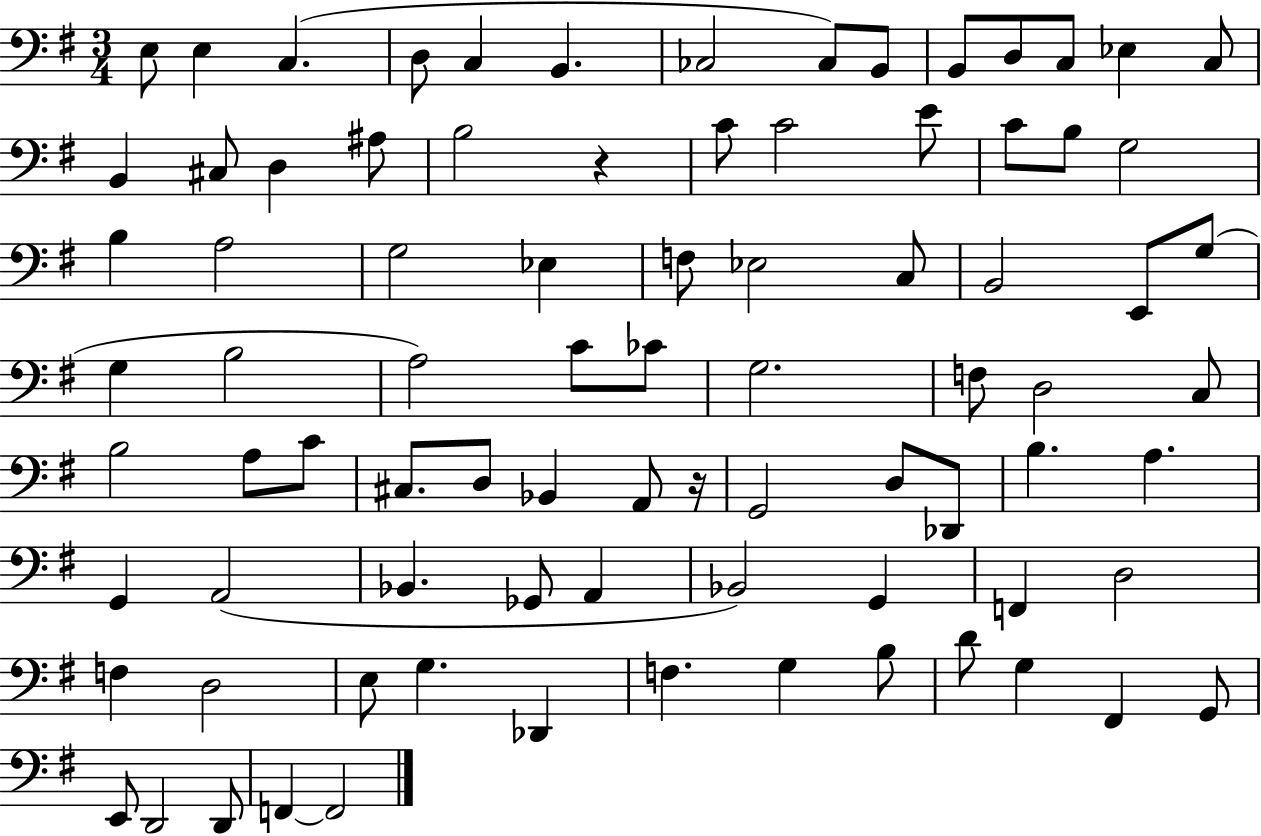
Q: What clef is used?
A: bass